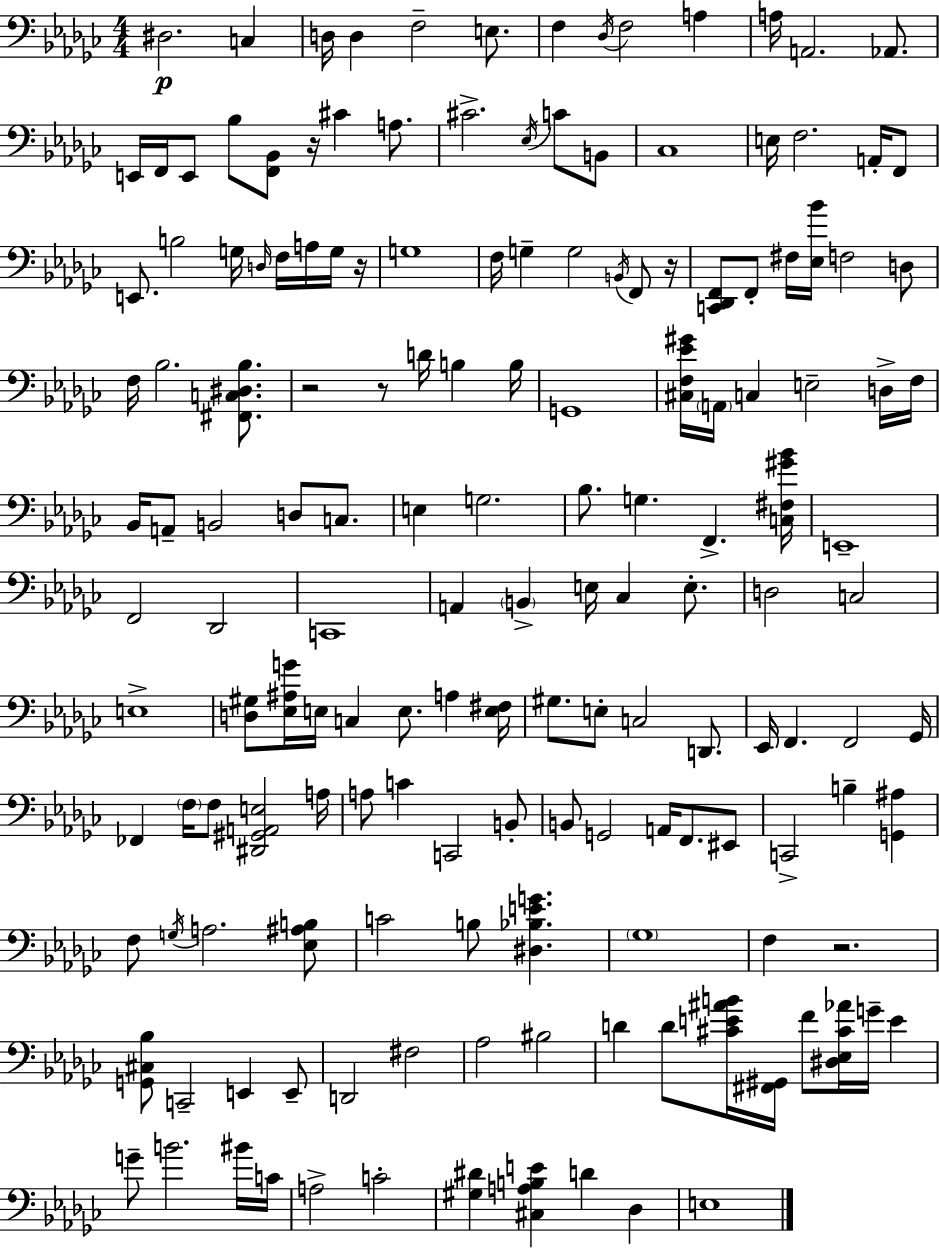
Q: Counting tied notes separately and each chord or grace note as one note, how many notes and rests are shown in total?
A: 158